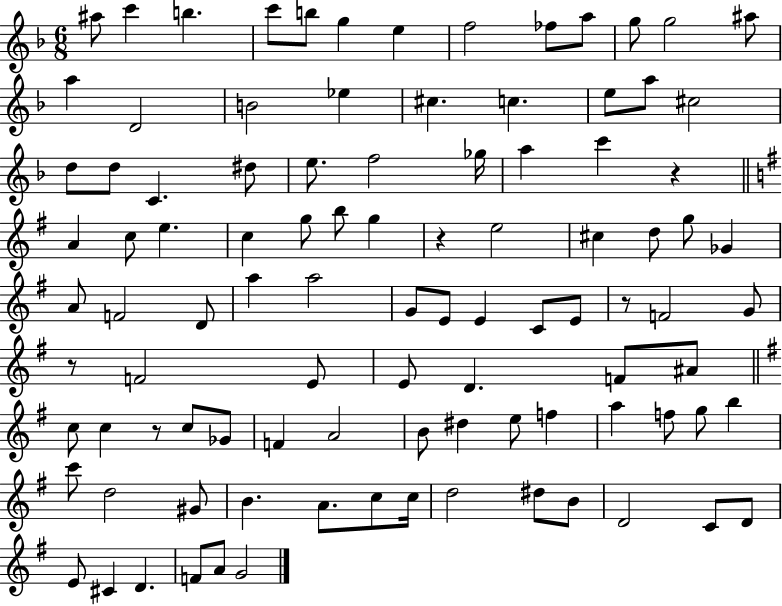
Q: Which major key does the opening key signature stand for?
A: F major